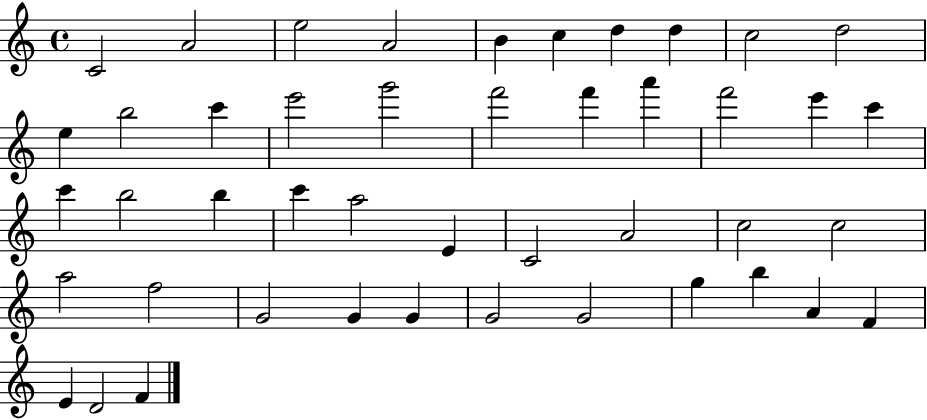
{
  \clef treble
  \time 4/4
  \defaultTimeSignature
  \key c \major
  c'2 a'2 | e''2 a'2 | b'4 c''4 d''4 d''4 | c''2 d''2 | \break e''4 b''2 c'''4 | e'''2 g'''2 | f'''2 f'''4 a'''4 | f'''2 e'''4 c'''4 | \break c'''4 b''2 b''4 | c'''4 a''2 e'4 | c'2 a'2 | c''2 c''2 | \break a''2 f''2 | g'2 g'4 g'4 | g'2 g'2 | g''4 b''4 a'4 f'4 | \break e'4 d'2 f'4 | \bar "|."
}